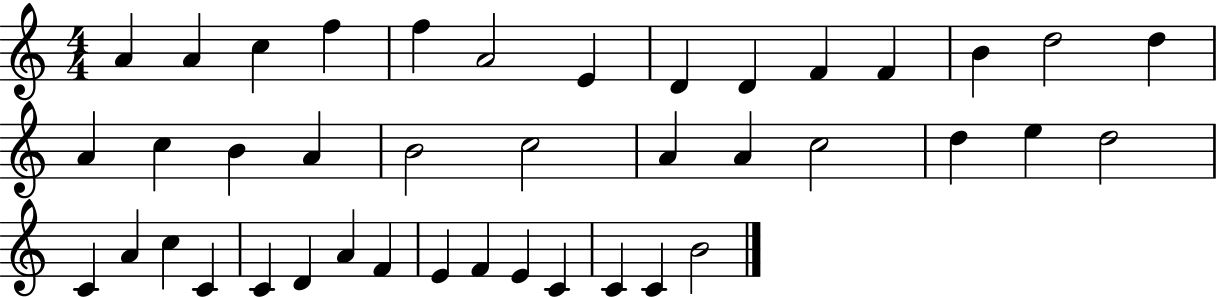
X:1
T:
M:4/4
L:1/8
K:C
A2 A2 c2 f2 | f2 A4 E2 | D2 D2 F2 F2 | B2 d4 d2 |
A2 c2 B2 A2 | B4 c4 | A2 A2 c4 | d2 e2 d4 |
C2 A2 c2 C2 | C2 D2 A2 F2 | E2 F2 E2 C2 | C2 C2 B4 |]